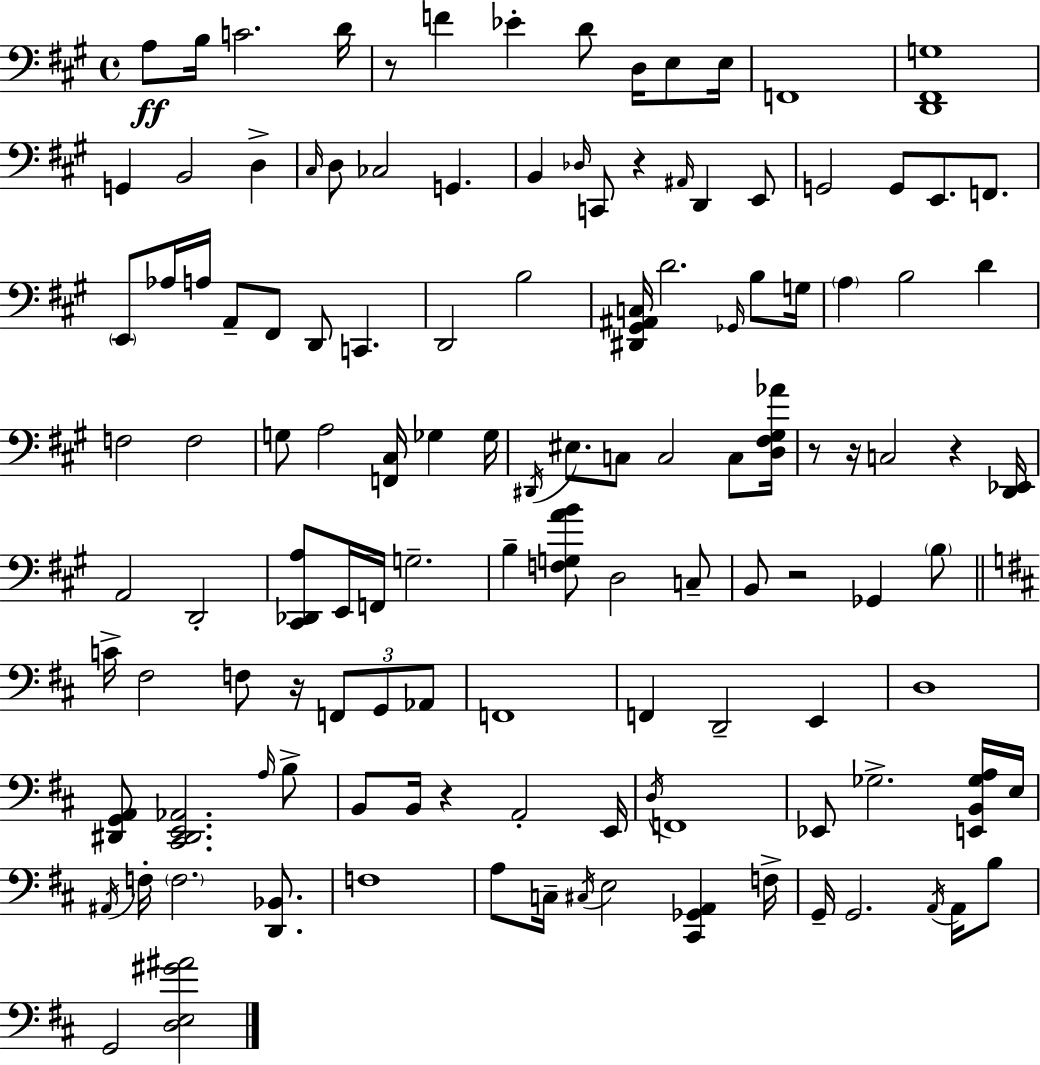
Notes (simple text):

A3/e B3/s C4/h. D4/s R/e F4/q Eb4/q D4/e D3/s E3/e E3/s F2/w [D2,F#2,G3]/w G2/q B2/h D3/q {C#3/s} D3/e Cb3/h G2/q. B2/q {Db3/s} C2/e R/q {A#2/s} D2/q E2/e G2/h G2/e E2/e. F2/e. E2/e Ab3/s A3/s A2/e F#2/e D2/e C2/q. D2/h B3/h [D#2,G#2,A#2,C3]/s D4/h. {Gb2/s} B3/e G3/s A3/q B3/h D4/q F3/h F3/h G3/e A3/h [F2,C#3]/s Gb3/q Gb3/s {D#2/s} E#3/e. C3/e C3/h C3/e [D3,F#3,G#3,Ab4]/s R/e R/s C3/h R/q [D2,Eb2]/s A2/h D2/h [C#2,Db2,A3]/e E2/s F2/s G3/h. B3/q [F3,G3,A4,B4]/e D3/h C3/e B2/e R/h Gb2/q B3/e C4/s F#3/h F3/e R/s 3(F2/e G2/e Ab2/e) F2/w F2/q D2/h E2/q D3/w [D#2,G2,A2]/e [C#2,D#2,E2,Ab2]/h. {A3/s} B3/e B2/e B2/s R/q A2/h E2/s {D3/s} F2/w Eb2/e Gb3/h. [E2,B2,Gb3,A3]/s E3/s {A#2/s} F3/s F3/h. [D2,Bb2]/e. F3/w A3/e C3/s {C#3/s} E3/h [C#2,Gb2,A2]/q F3/s G2/s G2/h. {A2/s} A2/s B3/e G2/h [D3,E3,G#4,A#4]/h